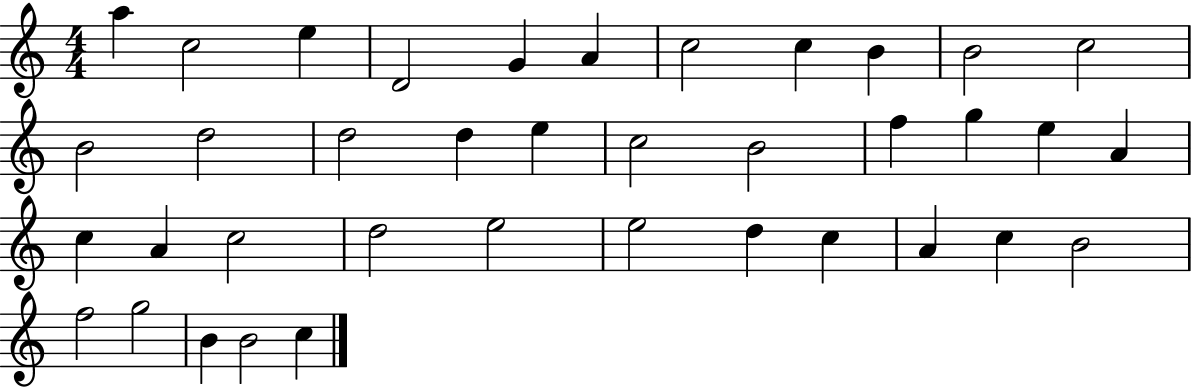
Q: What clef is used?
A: treble